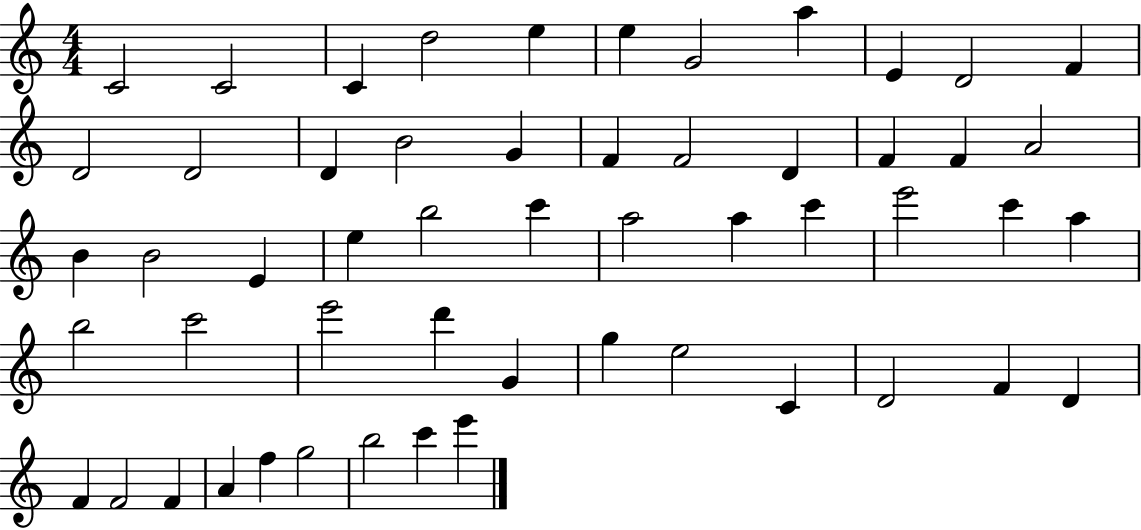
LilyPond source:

{
  \clef treble
  \numericTimeSignature
  \time 4/4
  \key c \major
  c'2 c'2 | c'4 d''2 e''4 | e''4 g'2 a''4 | e'4 d'2 f'4 | \break d'2 d'2 | d'4 b'2 g'4 | f'4 f'2 d'4 | f'4 f'4 a'2 | \break b'4 b'2 e'4 | e''4 b''2 c'''4 | a''2 a''4 c'''4 | e'''2 c'''4 a''4 | \break b''2 c'''2 | e'''2 d'''4 g'4 | g''4 e''2 c'4 | d'2 f'4 d'4 | \break f'4 f'2 f'4 | a'4 f''4 g''2 | b''2 c'''4 e'''4 | \bar "|."
}